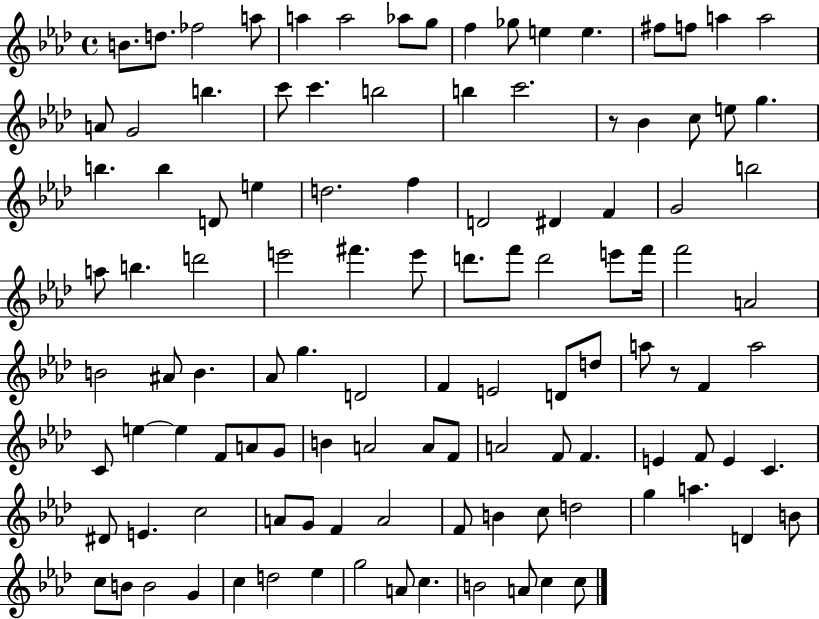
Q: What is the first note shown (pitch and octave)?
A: B4